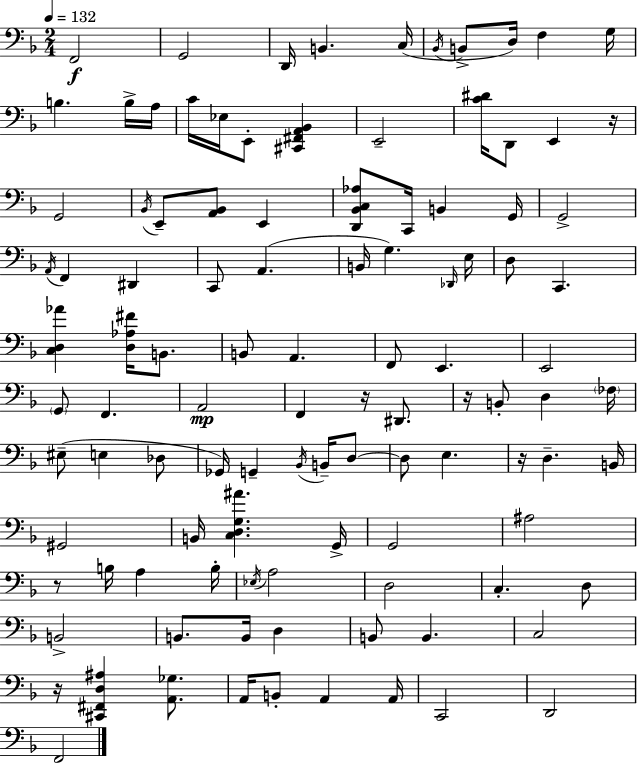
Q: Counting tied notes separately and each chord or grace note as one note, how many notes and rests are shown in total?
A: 106